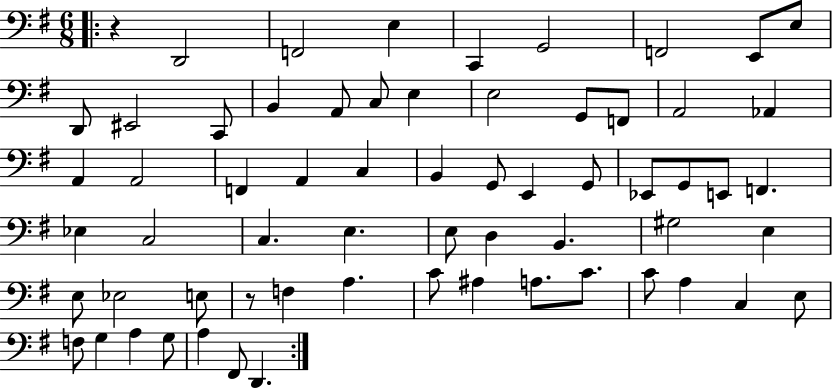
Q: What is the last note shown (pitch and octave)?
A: D2